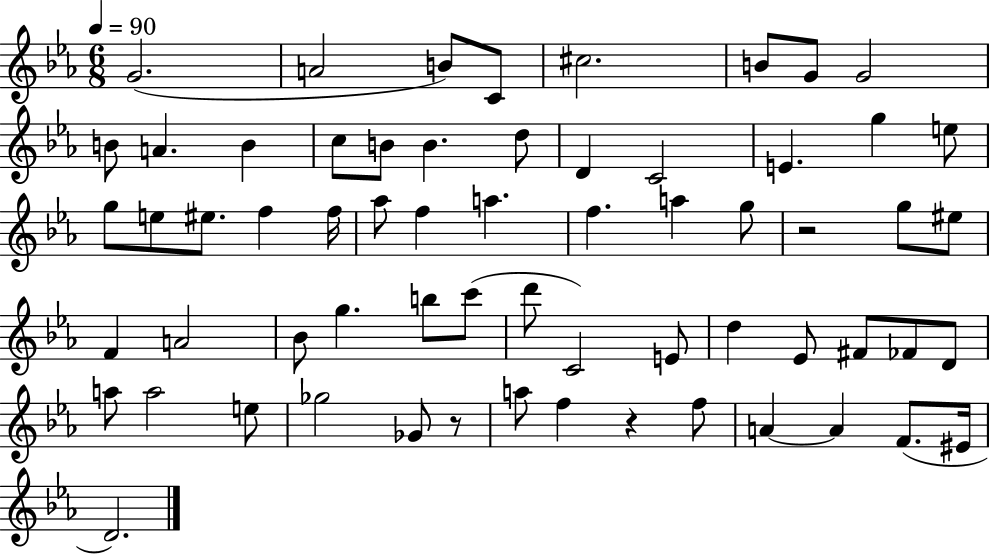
G4/h. A4/h B4/e C4/e C#5/h. B4/e G4/e G4/h B4/e A4/q. B4/q C5/e B4/e B4/q. D5/e D4/q C4/h E4/q. G5/q E5/e G5/e E5/e E#5/e. F5/q F5/s Ab5/e F5/q A5/q. F5/q. A5/q G5/e R/h G5/e E#5/e F4/q A4/h Bb4/e G5/q. B5/e C6/e D6/e C4/h E4/e D5/q Eb4/e F#4/e Fb4/e D4/e A5/e A5/h E5/e Gb5/h Gb4/e R/e A5/e F5/q R/q F5/e A4/q A4/q F4/e. E#4/s D4/h.